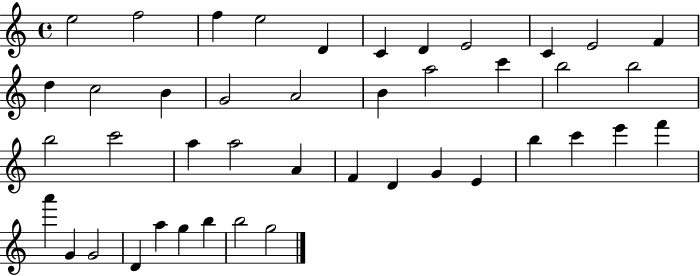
E5/h F5/h F5/q E5/h D4/q C4/q D4/q E4/h C4/q E4/h F4/q D5/q C5/h B4/q G4/h A4/h B4/q A5/h C6/q B5/h B5/h B5/h C6/h A5/q A5/h A4/q F4/q D4/q G4/q E4/q B5/q C6/q E6/q F6/q A6/q G4/q G4/h D4/q A5/q G5/q B5/q B5/h G5/h